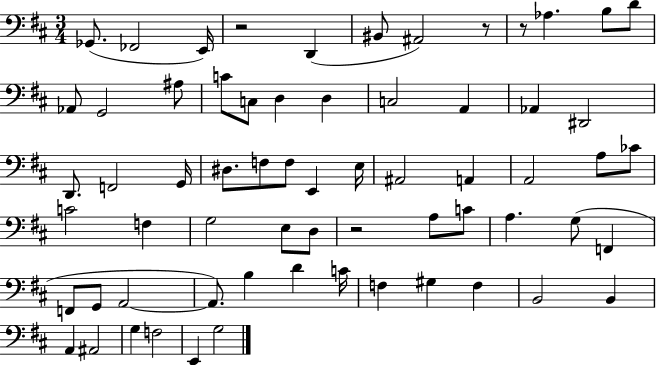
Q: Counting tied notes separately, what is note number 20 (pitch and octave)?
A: D#2